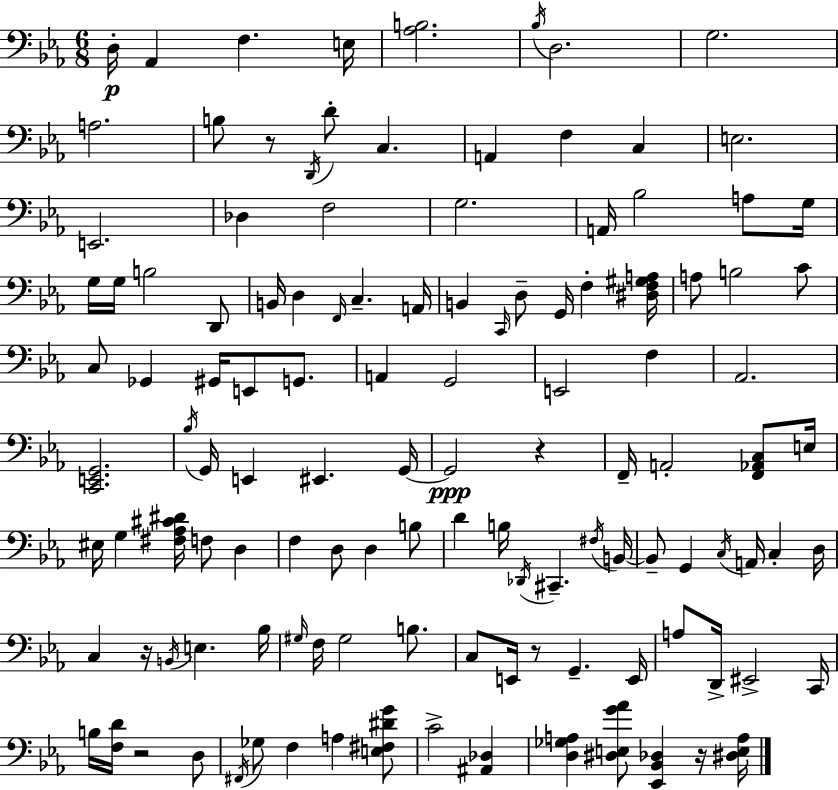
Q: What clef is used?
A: bass